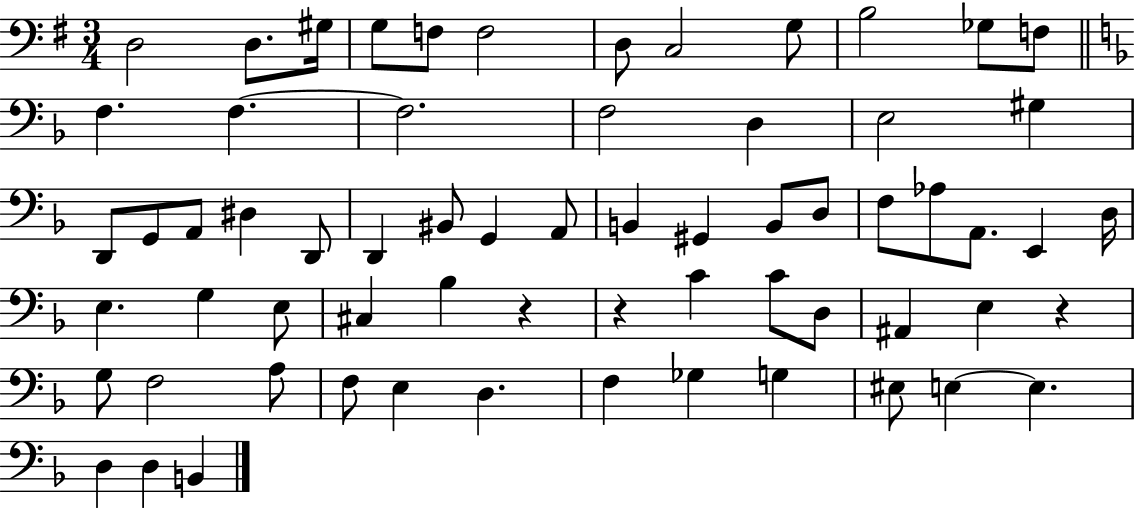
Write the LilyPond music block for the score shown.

{
  \clef bass
  \numericTimeSignature
  \time 3/4
  \key g \major
  d2 d8. gis16 | g8 f8 f2 | d8 c2 g8 | b2 ges8 f8 | \break \bar "||" \break \key d \minor f4. f4.~ | f2. | f2 d4 | e2 gis4 | \break d,8 g,8 a,8 dis4 d,8 | d,4 bis,8 g,4 a,8 | b,4 gis,4 b,8 d8 | f8 aes8 a,8. e,4 d16 | \break e4. g4 e8 | cis4 bes4 r4 | r4 c'4 c'8 d8 | ais,4 e4 r4 | \break g8 f2 a8 | f8 e4 d4. | f4 ges4 g4 | eis8 e4~ e4. | \break d4 d4 b,4 | \bar "|."
}